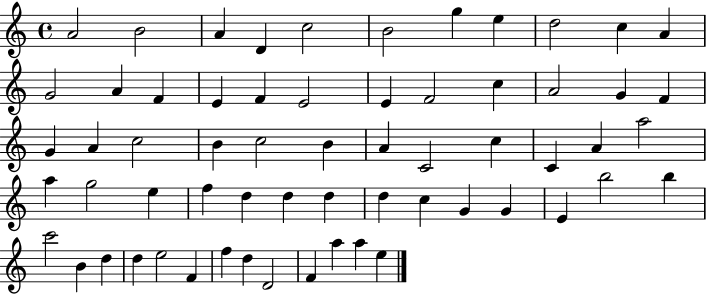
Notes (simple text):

A4/h B4/h A4/q D4/q C5/h B4/h G5/q E5/q D5/h C5/q A4/q G4/h A4/q F4/q E4/q F4/q E4/h E4/q F4/h C5/q A4/h G4/q F4/q G4/q A4/q C5/h B4/q C5/h B4/q A4/q C4/h C5/q C4/q A4/q A5/h A5/q G5/h E5/q F5/q D5/q D5/q D5/q D5/q C5/q G4/q G4/q E4/q B5/h B5/q C6/h B4/q D5/q D5/q E5/h F4/q F5/q D5/q D4/h F4/q A5/q A5/q E5/q